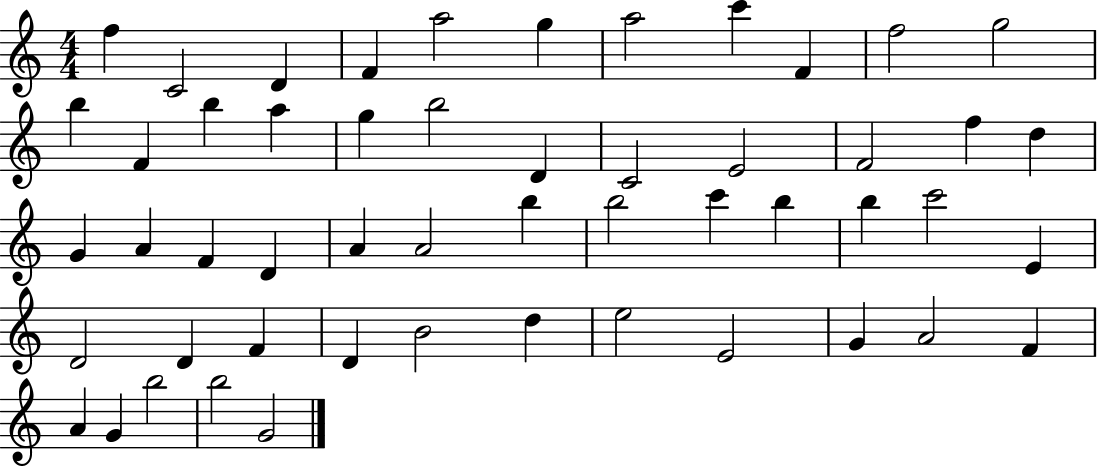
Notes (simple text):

F5/q C4/h D4/q F4/q A5/h G5/q A5/h C6/q F4/q F5/h G5/h B5/q F4/q B5/q A5/q G5/q B5/h D4/q C4/h E4/h F4/h F5/q D5/q G4/q A4/q F4/q D4/q A4/q A4/h B5/q B5/h C6/q B5/q B5/q C6/h E4/q D4/h D4/q F4/q D4/q B4/h D5/q E5/h E4/h G4/q A4/h F4/q A4/q G4/q B5/h B5/h G4/h